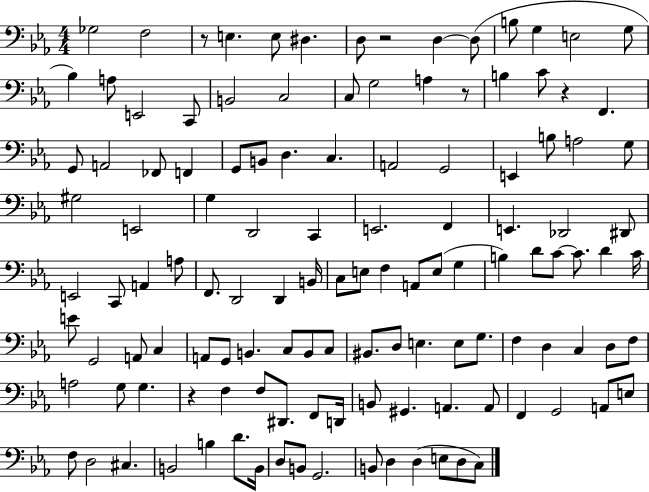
Gb3/h F3/h R/e E3/q. E3/e D#3/q. D3/e R/h D3/q D3/e B3/e G3/q E3/h G3/e Bb3/q A3/e E2/h C2/e B2/h C3/h C3/e G3/h A3/q R/e B3/q C4/e R/q F2/q. G2/e A2/h Fb2/e F2/q G2/e B2/e D3/q. C3/q. A2/h G2/h E2/q B3/e A3/h G3/e G#3/h E2/h G3/q D2/h C2/q E2/h. F2/q E2/q. Db2/h D#2/e E2/h C2/e A2/q A3/e F2/e. D2/h D2/q B2/s C3/e E3/e F3/q A2/e E3/e G3/q B3/q D4/e C4/e C4/e. D4/q C4/s E4/e G2/h A2/e C3/q A2/e G2/e B2/q. C3/e B2/e C3/e B#2/e. D3/e E3/q. E3/e G3/e. F3/q D3/q C3/q D3/e F3/e A3/h G3/e G3/q. R/q F3/q F3/e D#2/e. F2/e D2/s B2/e G#2/q. A2/q. A2/e F2/q G2/h A2/e E3/e F3/e D3/h C#3/q. B2/h B3/q D4/e. B2/s D3/e B2/e G2/h. B2/e D3/q D3/q E3/e D3/e C3/e